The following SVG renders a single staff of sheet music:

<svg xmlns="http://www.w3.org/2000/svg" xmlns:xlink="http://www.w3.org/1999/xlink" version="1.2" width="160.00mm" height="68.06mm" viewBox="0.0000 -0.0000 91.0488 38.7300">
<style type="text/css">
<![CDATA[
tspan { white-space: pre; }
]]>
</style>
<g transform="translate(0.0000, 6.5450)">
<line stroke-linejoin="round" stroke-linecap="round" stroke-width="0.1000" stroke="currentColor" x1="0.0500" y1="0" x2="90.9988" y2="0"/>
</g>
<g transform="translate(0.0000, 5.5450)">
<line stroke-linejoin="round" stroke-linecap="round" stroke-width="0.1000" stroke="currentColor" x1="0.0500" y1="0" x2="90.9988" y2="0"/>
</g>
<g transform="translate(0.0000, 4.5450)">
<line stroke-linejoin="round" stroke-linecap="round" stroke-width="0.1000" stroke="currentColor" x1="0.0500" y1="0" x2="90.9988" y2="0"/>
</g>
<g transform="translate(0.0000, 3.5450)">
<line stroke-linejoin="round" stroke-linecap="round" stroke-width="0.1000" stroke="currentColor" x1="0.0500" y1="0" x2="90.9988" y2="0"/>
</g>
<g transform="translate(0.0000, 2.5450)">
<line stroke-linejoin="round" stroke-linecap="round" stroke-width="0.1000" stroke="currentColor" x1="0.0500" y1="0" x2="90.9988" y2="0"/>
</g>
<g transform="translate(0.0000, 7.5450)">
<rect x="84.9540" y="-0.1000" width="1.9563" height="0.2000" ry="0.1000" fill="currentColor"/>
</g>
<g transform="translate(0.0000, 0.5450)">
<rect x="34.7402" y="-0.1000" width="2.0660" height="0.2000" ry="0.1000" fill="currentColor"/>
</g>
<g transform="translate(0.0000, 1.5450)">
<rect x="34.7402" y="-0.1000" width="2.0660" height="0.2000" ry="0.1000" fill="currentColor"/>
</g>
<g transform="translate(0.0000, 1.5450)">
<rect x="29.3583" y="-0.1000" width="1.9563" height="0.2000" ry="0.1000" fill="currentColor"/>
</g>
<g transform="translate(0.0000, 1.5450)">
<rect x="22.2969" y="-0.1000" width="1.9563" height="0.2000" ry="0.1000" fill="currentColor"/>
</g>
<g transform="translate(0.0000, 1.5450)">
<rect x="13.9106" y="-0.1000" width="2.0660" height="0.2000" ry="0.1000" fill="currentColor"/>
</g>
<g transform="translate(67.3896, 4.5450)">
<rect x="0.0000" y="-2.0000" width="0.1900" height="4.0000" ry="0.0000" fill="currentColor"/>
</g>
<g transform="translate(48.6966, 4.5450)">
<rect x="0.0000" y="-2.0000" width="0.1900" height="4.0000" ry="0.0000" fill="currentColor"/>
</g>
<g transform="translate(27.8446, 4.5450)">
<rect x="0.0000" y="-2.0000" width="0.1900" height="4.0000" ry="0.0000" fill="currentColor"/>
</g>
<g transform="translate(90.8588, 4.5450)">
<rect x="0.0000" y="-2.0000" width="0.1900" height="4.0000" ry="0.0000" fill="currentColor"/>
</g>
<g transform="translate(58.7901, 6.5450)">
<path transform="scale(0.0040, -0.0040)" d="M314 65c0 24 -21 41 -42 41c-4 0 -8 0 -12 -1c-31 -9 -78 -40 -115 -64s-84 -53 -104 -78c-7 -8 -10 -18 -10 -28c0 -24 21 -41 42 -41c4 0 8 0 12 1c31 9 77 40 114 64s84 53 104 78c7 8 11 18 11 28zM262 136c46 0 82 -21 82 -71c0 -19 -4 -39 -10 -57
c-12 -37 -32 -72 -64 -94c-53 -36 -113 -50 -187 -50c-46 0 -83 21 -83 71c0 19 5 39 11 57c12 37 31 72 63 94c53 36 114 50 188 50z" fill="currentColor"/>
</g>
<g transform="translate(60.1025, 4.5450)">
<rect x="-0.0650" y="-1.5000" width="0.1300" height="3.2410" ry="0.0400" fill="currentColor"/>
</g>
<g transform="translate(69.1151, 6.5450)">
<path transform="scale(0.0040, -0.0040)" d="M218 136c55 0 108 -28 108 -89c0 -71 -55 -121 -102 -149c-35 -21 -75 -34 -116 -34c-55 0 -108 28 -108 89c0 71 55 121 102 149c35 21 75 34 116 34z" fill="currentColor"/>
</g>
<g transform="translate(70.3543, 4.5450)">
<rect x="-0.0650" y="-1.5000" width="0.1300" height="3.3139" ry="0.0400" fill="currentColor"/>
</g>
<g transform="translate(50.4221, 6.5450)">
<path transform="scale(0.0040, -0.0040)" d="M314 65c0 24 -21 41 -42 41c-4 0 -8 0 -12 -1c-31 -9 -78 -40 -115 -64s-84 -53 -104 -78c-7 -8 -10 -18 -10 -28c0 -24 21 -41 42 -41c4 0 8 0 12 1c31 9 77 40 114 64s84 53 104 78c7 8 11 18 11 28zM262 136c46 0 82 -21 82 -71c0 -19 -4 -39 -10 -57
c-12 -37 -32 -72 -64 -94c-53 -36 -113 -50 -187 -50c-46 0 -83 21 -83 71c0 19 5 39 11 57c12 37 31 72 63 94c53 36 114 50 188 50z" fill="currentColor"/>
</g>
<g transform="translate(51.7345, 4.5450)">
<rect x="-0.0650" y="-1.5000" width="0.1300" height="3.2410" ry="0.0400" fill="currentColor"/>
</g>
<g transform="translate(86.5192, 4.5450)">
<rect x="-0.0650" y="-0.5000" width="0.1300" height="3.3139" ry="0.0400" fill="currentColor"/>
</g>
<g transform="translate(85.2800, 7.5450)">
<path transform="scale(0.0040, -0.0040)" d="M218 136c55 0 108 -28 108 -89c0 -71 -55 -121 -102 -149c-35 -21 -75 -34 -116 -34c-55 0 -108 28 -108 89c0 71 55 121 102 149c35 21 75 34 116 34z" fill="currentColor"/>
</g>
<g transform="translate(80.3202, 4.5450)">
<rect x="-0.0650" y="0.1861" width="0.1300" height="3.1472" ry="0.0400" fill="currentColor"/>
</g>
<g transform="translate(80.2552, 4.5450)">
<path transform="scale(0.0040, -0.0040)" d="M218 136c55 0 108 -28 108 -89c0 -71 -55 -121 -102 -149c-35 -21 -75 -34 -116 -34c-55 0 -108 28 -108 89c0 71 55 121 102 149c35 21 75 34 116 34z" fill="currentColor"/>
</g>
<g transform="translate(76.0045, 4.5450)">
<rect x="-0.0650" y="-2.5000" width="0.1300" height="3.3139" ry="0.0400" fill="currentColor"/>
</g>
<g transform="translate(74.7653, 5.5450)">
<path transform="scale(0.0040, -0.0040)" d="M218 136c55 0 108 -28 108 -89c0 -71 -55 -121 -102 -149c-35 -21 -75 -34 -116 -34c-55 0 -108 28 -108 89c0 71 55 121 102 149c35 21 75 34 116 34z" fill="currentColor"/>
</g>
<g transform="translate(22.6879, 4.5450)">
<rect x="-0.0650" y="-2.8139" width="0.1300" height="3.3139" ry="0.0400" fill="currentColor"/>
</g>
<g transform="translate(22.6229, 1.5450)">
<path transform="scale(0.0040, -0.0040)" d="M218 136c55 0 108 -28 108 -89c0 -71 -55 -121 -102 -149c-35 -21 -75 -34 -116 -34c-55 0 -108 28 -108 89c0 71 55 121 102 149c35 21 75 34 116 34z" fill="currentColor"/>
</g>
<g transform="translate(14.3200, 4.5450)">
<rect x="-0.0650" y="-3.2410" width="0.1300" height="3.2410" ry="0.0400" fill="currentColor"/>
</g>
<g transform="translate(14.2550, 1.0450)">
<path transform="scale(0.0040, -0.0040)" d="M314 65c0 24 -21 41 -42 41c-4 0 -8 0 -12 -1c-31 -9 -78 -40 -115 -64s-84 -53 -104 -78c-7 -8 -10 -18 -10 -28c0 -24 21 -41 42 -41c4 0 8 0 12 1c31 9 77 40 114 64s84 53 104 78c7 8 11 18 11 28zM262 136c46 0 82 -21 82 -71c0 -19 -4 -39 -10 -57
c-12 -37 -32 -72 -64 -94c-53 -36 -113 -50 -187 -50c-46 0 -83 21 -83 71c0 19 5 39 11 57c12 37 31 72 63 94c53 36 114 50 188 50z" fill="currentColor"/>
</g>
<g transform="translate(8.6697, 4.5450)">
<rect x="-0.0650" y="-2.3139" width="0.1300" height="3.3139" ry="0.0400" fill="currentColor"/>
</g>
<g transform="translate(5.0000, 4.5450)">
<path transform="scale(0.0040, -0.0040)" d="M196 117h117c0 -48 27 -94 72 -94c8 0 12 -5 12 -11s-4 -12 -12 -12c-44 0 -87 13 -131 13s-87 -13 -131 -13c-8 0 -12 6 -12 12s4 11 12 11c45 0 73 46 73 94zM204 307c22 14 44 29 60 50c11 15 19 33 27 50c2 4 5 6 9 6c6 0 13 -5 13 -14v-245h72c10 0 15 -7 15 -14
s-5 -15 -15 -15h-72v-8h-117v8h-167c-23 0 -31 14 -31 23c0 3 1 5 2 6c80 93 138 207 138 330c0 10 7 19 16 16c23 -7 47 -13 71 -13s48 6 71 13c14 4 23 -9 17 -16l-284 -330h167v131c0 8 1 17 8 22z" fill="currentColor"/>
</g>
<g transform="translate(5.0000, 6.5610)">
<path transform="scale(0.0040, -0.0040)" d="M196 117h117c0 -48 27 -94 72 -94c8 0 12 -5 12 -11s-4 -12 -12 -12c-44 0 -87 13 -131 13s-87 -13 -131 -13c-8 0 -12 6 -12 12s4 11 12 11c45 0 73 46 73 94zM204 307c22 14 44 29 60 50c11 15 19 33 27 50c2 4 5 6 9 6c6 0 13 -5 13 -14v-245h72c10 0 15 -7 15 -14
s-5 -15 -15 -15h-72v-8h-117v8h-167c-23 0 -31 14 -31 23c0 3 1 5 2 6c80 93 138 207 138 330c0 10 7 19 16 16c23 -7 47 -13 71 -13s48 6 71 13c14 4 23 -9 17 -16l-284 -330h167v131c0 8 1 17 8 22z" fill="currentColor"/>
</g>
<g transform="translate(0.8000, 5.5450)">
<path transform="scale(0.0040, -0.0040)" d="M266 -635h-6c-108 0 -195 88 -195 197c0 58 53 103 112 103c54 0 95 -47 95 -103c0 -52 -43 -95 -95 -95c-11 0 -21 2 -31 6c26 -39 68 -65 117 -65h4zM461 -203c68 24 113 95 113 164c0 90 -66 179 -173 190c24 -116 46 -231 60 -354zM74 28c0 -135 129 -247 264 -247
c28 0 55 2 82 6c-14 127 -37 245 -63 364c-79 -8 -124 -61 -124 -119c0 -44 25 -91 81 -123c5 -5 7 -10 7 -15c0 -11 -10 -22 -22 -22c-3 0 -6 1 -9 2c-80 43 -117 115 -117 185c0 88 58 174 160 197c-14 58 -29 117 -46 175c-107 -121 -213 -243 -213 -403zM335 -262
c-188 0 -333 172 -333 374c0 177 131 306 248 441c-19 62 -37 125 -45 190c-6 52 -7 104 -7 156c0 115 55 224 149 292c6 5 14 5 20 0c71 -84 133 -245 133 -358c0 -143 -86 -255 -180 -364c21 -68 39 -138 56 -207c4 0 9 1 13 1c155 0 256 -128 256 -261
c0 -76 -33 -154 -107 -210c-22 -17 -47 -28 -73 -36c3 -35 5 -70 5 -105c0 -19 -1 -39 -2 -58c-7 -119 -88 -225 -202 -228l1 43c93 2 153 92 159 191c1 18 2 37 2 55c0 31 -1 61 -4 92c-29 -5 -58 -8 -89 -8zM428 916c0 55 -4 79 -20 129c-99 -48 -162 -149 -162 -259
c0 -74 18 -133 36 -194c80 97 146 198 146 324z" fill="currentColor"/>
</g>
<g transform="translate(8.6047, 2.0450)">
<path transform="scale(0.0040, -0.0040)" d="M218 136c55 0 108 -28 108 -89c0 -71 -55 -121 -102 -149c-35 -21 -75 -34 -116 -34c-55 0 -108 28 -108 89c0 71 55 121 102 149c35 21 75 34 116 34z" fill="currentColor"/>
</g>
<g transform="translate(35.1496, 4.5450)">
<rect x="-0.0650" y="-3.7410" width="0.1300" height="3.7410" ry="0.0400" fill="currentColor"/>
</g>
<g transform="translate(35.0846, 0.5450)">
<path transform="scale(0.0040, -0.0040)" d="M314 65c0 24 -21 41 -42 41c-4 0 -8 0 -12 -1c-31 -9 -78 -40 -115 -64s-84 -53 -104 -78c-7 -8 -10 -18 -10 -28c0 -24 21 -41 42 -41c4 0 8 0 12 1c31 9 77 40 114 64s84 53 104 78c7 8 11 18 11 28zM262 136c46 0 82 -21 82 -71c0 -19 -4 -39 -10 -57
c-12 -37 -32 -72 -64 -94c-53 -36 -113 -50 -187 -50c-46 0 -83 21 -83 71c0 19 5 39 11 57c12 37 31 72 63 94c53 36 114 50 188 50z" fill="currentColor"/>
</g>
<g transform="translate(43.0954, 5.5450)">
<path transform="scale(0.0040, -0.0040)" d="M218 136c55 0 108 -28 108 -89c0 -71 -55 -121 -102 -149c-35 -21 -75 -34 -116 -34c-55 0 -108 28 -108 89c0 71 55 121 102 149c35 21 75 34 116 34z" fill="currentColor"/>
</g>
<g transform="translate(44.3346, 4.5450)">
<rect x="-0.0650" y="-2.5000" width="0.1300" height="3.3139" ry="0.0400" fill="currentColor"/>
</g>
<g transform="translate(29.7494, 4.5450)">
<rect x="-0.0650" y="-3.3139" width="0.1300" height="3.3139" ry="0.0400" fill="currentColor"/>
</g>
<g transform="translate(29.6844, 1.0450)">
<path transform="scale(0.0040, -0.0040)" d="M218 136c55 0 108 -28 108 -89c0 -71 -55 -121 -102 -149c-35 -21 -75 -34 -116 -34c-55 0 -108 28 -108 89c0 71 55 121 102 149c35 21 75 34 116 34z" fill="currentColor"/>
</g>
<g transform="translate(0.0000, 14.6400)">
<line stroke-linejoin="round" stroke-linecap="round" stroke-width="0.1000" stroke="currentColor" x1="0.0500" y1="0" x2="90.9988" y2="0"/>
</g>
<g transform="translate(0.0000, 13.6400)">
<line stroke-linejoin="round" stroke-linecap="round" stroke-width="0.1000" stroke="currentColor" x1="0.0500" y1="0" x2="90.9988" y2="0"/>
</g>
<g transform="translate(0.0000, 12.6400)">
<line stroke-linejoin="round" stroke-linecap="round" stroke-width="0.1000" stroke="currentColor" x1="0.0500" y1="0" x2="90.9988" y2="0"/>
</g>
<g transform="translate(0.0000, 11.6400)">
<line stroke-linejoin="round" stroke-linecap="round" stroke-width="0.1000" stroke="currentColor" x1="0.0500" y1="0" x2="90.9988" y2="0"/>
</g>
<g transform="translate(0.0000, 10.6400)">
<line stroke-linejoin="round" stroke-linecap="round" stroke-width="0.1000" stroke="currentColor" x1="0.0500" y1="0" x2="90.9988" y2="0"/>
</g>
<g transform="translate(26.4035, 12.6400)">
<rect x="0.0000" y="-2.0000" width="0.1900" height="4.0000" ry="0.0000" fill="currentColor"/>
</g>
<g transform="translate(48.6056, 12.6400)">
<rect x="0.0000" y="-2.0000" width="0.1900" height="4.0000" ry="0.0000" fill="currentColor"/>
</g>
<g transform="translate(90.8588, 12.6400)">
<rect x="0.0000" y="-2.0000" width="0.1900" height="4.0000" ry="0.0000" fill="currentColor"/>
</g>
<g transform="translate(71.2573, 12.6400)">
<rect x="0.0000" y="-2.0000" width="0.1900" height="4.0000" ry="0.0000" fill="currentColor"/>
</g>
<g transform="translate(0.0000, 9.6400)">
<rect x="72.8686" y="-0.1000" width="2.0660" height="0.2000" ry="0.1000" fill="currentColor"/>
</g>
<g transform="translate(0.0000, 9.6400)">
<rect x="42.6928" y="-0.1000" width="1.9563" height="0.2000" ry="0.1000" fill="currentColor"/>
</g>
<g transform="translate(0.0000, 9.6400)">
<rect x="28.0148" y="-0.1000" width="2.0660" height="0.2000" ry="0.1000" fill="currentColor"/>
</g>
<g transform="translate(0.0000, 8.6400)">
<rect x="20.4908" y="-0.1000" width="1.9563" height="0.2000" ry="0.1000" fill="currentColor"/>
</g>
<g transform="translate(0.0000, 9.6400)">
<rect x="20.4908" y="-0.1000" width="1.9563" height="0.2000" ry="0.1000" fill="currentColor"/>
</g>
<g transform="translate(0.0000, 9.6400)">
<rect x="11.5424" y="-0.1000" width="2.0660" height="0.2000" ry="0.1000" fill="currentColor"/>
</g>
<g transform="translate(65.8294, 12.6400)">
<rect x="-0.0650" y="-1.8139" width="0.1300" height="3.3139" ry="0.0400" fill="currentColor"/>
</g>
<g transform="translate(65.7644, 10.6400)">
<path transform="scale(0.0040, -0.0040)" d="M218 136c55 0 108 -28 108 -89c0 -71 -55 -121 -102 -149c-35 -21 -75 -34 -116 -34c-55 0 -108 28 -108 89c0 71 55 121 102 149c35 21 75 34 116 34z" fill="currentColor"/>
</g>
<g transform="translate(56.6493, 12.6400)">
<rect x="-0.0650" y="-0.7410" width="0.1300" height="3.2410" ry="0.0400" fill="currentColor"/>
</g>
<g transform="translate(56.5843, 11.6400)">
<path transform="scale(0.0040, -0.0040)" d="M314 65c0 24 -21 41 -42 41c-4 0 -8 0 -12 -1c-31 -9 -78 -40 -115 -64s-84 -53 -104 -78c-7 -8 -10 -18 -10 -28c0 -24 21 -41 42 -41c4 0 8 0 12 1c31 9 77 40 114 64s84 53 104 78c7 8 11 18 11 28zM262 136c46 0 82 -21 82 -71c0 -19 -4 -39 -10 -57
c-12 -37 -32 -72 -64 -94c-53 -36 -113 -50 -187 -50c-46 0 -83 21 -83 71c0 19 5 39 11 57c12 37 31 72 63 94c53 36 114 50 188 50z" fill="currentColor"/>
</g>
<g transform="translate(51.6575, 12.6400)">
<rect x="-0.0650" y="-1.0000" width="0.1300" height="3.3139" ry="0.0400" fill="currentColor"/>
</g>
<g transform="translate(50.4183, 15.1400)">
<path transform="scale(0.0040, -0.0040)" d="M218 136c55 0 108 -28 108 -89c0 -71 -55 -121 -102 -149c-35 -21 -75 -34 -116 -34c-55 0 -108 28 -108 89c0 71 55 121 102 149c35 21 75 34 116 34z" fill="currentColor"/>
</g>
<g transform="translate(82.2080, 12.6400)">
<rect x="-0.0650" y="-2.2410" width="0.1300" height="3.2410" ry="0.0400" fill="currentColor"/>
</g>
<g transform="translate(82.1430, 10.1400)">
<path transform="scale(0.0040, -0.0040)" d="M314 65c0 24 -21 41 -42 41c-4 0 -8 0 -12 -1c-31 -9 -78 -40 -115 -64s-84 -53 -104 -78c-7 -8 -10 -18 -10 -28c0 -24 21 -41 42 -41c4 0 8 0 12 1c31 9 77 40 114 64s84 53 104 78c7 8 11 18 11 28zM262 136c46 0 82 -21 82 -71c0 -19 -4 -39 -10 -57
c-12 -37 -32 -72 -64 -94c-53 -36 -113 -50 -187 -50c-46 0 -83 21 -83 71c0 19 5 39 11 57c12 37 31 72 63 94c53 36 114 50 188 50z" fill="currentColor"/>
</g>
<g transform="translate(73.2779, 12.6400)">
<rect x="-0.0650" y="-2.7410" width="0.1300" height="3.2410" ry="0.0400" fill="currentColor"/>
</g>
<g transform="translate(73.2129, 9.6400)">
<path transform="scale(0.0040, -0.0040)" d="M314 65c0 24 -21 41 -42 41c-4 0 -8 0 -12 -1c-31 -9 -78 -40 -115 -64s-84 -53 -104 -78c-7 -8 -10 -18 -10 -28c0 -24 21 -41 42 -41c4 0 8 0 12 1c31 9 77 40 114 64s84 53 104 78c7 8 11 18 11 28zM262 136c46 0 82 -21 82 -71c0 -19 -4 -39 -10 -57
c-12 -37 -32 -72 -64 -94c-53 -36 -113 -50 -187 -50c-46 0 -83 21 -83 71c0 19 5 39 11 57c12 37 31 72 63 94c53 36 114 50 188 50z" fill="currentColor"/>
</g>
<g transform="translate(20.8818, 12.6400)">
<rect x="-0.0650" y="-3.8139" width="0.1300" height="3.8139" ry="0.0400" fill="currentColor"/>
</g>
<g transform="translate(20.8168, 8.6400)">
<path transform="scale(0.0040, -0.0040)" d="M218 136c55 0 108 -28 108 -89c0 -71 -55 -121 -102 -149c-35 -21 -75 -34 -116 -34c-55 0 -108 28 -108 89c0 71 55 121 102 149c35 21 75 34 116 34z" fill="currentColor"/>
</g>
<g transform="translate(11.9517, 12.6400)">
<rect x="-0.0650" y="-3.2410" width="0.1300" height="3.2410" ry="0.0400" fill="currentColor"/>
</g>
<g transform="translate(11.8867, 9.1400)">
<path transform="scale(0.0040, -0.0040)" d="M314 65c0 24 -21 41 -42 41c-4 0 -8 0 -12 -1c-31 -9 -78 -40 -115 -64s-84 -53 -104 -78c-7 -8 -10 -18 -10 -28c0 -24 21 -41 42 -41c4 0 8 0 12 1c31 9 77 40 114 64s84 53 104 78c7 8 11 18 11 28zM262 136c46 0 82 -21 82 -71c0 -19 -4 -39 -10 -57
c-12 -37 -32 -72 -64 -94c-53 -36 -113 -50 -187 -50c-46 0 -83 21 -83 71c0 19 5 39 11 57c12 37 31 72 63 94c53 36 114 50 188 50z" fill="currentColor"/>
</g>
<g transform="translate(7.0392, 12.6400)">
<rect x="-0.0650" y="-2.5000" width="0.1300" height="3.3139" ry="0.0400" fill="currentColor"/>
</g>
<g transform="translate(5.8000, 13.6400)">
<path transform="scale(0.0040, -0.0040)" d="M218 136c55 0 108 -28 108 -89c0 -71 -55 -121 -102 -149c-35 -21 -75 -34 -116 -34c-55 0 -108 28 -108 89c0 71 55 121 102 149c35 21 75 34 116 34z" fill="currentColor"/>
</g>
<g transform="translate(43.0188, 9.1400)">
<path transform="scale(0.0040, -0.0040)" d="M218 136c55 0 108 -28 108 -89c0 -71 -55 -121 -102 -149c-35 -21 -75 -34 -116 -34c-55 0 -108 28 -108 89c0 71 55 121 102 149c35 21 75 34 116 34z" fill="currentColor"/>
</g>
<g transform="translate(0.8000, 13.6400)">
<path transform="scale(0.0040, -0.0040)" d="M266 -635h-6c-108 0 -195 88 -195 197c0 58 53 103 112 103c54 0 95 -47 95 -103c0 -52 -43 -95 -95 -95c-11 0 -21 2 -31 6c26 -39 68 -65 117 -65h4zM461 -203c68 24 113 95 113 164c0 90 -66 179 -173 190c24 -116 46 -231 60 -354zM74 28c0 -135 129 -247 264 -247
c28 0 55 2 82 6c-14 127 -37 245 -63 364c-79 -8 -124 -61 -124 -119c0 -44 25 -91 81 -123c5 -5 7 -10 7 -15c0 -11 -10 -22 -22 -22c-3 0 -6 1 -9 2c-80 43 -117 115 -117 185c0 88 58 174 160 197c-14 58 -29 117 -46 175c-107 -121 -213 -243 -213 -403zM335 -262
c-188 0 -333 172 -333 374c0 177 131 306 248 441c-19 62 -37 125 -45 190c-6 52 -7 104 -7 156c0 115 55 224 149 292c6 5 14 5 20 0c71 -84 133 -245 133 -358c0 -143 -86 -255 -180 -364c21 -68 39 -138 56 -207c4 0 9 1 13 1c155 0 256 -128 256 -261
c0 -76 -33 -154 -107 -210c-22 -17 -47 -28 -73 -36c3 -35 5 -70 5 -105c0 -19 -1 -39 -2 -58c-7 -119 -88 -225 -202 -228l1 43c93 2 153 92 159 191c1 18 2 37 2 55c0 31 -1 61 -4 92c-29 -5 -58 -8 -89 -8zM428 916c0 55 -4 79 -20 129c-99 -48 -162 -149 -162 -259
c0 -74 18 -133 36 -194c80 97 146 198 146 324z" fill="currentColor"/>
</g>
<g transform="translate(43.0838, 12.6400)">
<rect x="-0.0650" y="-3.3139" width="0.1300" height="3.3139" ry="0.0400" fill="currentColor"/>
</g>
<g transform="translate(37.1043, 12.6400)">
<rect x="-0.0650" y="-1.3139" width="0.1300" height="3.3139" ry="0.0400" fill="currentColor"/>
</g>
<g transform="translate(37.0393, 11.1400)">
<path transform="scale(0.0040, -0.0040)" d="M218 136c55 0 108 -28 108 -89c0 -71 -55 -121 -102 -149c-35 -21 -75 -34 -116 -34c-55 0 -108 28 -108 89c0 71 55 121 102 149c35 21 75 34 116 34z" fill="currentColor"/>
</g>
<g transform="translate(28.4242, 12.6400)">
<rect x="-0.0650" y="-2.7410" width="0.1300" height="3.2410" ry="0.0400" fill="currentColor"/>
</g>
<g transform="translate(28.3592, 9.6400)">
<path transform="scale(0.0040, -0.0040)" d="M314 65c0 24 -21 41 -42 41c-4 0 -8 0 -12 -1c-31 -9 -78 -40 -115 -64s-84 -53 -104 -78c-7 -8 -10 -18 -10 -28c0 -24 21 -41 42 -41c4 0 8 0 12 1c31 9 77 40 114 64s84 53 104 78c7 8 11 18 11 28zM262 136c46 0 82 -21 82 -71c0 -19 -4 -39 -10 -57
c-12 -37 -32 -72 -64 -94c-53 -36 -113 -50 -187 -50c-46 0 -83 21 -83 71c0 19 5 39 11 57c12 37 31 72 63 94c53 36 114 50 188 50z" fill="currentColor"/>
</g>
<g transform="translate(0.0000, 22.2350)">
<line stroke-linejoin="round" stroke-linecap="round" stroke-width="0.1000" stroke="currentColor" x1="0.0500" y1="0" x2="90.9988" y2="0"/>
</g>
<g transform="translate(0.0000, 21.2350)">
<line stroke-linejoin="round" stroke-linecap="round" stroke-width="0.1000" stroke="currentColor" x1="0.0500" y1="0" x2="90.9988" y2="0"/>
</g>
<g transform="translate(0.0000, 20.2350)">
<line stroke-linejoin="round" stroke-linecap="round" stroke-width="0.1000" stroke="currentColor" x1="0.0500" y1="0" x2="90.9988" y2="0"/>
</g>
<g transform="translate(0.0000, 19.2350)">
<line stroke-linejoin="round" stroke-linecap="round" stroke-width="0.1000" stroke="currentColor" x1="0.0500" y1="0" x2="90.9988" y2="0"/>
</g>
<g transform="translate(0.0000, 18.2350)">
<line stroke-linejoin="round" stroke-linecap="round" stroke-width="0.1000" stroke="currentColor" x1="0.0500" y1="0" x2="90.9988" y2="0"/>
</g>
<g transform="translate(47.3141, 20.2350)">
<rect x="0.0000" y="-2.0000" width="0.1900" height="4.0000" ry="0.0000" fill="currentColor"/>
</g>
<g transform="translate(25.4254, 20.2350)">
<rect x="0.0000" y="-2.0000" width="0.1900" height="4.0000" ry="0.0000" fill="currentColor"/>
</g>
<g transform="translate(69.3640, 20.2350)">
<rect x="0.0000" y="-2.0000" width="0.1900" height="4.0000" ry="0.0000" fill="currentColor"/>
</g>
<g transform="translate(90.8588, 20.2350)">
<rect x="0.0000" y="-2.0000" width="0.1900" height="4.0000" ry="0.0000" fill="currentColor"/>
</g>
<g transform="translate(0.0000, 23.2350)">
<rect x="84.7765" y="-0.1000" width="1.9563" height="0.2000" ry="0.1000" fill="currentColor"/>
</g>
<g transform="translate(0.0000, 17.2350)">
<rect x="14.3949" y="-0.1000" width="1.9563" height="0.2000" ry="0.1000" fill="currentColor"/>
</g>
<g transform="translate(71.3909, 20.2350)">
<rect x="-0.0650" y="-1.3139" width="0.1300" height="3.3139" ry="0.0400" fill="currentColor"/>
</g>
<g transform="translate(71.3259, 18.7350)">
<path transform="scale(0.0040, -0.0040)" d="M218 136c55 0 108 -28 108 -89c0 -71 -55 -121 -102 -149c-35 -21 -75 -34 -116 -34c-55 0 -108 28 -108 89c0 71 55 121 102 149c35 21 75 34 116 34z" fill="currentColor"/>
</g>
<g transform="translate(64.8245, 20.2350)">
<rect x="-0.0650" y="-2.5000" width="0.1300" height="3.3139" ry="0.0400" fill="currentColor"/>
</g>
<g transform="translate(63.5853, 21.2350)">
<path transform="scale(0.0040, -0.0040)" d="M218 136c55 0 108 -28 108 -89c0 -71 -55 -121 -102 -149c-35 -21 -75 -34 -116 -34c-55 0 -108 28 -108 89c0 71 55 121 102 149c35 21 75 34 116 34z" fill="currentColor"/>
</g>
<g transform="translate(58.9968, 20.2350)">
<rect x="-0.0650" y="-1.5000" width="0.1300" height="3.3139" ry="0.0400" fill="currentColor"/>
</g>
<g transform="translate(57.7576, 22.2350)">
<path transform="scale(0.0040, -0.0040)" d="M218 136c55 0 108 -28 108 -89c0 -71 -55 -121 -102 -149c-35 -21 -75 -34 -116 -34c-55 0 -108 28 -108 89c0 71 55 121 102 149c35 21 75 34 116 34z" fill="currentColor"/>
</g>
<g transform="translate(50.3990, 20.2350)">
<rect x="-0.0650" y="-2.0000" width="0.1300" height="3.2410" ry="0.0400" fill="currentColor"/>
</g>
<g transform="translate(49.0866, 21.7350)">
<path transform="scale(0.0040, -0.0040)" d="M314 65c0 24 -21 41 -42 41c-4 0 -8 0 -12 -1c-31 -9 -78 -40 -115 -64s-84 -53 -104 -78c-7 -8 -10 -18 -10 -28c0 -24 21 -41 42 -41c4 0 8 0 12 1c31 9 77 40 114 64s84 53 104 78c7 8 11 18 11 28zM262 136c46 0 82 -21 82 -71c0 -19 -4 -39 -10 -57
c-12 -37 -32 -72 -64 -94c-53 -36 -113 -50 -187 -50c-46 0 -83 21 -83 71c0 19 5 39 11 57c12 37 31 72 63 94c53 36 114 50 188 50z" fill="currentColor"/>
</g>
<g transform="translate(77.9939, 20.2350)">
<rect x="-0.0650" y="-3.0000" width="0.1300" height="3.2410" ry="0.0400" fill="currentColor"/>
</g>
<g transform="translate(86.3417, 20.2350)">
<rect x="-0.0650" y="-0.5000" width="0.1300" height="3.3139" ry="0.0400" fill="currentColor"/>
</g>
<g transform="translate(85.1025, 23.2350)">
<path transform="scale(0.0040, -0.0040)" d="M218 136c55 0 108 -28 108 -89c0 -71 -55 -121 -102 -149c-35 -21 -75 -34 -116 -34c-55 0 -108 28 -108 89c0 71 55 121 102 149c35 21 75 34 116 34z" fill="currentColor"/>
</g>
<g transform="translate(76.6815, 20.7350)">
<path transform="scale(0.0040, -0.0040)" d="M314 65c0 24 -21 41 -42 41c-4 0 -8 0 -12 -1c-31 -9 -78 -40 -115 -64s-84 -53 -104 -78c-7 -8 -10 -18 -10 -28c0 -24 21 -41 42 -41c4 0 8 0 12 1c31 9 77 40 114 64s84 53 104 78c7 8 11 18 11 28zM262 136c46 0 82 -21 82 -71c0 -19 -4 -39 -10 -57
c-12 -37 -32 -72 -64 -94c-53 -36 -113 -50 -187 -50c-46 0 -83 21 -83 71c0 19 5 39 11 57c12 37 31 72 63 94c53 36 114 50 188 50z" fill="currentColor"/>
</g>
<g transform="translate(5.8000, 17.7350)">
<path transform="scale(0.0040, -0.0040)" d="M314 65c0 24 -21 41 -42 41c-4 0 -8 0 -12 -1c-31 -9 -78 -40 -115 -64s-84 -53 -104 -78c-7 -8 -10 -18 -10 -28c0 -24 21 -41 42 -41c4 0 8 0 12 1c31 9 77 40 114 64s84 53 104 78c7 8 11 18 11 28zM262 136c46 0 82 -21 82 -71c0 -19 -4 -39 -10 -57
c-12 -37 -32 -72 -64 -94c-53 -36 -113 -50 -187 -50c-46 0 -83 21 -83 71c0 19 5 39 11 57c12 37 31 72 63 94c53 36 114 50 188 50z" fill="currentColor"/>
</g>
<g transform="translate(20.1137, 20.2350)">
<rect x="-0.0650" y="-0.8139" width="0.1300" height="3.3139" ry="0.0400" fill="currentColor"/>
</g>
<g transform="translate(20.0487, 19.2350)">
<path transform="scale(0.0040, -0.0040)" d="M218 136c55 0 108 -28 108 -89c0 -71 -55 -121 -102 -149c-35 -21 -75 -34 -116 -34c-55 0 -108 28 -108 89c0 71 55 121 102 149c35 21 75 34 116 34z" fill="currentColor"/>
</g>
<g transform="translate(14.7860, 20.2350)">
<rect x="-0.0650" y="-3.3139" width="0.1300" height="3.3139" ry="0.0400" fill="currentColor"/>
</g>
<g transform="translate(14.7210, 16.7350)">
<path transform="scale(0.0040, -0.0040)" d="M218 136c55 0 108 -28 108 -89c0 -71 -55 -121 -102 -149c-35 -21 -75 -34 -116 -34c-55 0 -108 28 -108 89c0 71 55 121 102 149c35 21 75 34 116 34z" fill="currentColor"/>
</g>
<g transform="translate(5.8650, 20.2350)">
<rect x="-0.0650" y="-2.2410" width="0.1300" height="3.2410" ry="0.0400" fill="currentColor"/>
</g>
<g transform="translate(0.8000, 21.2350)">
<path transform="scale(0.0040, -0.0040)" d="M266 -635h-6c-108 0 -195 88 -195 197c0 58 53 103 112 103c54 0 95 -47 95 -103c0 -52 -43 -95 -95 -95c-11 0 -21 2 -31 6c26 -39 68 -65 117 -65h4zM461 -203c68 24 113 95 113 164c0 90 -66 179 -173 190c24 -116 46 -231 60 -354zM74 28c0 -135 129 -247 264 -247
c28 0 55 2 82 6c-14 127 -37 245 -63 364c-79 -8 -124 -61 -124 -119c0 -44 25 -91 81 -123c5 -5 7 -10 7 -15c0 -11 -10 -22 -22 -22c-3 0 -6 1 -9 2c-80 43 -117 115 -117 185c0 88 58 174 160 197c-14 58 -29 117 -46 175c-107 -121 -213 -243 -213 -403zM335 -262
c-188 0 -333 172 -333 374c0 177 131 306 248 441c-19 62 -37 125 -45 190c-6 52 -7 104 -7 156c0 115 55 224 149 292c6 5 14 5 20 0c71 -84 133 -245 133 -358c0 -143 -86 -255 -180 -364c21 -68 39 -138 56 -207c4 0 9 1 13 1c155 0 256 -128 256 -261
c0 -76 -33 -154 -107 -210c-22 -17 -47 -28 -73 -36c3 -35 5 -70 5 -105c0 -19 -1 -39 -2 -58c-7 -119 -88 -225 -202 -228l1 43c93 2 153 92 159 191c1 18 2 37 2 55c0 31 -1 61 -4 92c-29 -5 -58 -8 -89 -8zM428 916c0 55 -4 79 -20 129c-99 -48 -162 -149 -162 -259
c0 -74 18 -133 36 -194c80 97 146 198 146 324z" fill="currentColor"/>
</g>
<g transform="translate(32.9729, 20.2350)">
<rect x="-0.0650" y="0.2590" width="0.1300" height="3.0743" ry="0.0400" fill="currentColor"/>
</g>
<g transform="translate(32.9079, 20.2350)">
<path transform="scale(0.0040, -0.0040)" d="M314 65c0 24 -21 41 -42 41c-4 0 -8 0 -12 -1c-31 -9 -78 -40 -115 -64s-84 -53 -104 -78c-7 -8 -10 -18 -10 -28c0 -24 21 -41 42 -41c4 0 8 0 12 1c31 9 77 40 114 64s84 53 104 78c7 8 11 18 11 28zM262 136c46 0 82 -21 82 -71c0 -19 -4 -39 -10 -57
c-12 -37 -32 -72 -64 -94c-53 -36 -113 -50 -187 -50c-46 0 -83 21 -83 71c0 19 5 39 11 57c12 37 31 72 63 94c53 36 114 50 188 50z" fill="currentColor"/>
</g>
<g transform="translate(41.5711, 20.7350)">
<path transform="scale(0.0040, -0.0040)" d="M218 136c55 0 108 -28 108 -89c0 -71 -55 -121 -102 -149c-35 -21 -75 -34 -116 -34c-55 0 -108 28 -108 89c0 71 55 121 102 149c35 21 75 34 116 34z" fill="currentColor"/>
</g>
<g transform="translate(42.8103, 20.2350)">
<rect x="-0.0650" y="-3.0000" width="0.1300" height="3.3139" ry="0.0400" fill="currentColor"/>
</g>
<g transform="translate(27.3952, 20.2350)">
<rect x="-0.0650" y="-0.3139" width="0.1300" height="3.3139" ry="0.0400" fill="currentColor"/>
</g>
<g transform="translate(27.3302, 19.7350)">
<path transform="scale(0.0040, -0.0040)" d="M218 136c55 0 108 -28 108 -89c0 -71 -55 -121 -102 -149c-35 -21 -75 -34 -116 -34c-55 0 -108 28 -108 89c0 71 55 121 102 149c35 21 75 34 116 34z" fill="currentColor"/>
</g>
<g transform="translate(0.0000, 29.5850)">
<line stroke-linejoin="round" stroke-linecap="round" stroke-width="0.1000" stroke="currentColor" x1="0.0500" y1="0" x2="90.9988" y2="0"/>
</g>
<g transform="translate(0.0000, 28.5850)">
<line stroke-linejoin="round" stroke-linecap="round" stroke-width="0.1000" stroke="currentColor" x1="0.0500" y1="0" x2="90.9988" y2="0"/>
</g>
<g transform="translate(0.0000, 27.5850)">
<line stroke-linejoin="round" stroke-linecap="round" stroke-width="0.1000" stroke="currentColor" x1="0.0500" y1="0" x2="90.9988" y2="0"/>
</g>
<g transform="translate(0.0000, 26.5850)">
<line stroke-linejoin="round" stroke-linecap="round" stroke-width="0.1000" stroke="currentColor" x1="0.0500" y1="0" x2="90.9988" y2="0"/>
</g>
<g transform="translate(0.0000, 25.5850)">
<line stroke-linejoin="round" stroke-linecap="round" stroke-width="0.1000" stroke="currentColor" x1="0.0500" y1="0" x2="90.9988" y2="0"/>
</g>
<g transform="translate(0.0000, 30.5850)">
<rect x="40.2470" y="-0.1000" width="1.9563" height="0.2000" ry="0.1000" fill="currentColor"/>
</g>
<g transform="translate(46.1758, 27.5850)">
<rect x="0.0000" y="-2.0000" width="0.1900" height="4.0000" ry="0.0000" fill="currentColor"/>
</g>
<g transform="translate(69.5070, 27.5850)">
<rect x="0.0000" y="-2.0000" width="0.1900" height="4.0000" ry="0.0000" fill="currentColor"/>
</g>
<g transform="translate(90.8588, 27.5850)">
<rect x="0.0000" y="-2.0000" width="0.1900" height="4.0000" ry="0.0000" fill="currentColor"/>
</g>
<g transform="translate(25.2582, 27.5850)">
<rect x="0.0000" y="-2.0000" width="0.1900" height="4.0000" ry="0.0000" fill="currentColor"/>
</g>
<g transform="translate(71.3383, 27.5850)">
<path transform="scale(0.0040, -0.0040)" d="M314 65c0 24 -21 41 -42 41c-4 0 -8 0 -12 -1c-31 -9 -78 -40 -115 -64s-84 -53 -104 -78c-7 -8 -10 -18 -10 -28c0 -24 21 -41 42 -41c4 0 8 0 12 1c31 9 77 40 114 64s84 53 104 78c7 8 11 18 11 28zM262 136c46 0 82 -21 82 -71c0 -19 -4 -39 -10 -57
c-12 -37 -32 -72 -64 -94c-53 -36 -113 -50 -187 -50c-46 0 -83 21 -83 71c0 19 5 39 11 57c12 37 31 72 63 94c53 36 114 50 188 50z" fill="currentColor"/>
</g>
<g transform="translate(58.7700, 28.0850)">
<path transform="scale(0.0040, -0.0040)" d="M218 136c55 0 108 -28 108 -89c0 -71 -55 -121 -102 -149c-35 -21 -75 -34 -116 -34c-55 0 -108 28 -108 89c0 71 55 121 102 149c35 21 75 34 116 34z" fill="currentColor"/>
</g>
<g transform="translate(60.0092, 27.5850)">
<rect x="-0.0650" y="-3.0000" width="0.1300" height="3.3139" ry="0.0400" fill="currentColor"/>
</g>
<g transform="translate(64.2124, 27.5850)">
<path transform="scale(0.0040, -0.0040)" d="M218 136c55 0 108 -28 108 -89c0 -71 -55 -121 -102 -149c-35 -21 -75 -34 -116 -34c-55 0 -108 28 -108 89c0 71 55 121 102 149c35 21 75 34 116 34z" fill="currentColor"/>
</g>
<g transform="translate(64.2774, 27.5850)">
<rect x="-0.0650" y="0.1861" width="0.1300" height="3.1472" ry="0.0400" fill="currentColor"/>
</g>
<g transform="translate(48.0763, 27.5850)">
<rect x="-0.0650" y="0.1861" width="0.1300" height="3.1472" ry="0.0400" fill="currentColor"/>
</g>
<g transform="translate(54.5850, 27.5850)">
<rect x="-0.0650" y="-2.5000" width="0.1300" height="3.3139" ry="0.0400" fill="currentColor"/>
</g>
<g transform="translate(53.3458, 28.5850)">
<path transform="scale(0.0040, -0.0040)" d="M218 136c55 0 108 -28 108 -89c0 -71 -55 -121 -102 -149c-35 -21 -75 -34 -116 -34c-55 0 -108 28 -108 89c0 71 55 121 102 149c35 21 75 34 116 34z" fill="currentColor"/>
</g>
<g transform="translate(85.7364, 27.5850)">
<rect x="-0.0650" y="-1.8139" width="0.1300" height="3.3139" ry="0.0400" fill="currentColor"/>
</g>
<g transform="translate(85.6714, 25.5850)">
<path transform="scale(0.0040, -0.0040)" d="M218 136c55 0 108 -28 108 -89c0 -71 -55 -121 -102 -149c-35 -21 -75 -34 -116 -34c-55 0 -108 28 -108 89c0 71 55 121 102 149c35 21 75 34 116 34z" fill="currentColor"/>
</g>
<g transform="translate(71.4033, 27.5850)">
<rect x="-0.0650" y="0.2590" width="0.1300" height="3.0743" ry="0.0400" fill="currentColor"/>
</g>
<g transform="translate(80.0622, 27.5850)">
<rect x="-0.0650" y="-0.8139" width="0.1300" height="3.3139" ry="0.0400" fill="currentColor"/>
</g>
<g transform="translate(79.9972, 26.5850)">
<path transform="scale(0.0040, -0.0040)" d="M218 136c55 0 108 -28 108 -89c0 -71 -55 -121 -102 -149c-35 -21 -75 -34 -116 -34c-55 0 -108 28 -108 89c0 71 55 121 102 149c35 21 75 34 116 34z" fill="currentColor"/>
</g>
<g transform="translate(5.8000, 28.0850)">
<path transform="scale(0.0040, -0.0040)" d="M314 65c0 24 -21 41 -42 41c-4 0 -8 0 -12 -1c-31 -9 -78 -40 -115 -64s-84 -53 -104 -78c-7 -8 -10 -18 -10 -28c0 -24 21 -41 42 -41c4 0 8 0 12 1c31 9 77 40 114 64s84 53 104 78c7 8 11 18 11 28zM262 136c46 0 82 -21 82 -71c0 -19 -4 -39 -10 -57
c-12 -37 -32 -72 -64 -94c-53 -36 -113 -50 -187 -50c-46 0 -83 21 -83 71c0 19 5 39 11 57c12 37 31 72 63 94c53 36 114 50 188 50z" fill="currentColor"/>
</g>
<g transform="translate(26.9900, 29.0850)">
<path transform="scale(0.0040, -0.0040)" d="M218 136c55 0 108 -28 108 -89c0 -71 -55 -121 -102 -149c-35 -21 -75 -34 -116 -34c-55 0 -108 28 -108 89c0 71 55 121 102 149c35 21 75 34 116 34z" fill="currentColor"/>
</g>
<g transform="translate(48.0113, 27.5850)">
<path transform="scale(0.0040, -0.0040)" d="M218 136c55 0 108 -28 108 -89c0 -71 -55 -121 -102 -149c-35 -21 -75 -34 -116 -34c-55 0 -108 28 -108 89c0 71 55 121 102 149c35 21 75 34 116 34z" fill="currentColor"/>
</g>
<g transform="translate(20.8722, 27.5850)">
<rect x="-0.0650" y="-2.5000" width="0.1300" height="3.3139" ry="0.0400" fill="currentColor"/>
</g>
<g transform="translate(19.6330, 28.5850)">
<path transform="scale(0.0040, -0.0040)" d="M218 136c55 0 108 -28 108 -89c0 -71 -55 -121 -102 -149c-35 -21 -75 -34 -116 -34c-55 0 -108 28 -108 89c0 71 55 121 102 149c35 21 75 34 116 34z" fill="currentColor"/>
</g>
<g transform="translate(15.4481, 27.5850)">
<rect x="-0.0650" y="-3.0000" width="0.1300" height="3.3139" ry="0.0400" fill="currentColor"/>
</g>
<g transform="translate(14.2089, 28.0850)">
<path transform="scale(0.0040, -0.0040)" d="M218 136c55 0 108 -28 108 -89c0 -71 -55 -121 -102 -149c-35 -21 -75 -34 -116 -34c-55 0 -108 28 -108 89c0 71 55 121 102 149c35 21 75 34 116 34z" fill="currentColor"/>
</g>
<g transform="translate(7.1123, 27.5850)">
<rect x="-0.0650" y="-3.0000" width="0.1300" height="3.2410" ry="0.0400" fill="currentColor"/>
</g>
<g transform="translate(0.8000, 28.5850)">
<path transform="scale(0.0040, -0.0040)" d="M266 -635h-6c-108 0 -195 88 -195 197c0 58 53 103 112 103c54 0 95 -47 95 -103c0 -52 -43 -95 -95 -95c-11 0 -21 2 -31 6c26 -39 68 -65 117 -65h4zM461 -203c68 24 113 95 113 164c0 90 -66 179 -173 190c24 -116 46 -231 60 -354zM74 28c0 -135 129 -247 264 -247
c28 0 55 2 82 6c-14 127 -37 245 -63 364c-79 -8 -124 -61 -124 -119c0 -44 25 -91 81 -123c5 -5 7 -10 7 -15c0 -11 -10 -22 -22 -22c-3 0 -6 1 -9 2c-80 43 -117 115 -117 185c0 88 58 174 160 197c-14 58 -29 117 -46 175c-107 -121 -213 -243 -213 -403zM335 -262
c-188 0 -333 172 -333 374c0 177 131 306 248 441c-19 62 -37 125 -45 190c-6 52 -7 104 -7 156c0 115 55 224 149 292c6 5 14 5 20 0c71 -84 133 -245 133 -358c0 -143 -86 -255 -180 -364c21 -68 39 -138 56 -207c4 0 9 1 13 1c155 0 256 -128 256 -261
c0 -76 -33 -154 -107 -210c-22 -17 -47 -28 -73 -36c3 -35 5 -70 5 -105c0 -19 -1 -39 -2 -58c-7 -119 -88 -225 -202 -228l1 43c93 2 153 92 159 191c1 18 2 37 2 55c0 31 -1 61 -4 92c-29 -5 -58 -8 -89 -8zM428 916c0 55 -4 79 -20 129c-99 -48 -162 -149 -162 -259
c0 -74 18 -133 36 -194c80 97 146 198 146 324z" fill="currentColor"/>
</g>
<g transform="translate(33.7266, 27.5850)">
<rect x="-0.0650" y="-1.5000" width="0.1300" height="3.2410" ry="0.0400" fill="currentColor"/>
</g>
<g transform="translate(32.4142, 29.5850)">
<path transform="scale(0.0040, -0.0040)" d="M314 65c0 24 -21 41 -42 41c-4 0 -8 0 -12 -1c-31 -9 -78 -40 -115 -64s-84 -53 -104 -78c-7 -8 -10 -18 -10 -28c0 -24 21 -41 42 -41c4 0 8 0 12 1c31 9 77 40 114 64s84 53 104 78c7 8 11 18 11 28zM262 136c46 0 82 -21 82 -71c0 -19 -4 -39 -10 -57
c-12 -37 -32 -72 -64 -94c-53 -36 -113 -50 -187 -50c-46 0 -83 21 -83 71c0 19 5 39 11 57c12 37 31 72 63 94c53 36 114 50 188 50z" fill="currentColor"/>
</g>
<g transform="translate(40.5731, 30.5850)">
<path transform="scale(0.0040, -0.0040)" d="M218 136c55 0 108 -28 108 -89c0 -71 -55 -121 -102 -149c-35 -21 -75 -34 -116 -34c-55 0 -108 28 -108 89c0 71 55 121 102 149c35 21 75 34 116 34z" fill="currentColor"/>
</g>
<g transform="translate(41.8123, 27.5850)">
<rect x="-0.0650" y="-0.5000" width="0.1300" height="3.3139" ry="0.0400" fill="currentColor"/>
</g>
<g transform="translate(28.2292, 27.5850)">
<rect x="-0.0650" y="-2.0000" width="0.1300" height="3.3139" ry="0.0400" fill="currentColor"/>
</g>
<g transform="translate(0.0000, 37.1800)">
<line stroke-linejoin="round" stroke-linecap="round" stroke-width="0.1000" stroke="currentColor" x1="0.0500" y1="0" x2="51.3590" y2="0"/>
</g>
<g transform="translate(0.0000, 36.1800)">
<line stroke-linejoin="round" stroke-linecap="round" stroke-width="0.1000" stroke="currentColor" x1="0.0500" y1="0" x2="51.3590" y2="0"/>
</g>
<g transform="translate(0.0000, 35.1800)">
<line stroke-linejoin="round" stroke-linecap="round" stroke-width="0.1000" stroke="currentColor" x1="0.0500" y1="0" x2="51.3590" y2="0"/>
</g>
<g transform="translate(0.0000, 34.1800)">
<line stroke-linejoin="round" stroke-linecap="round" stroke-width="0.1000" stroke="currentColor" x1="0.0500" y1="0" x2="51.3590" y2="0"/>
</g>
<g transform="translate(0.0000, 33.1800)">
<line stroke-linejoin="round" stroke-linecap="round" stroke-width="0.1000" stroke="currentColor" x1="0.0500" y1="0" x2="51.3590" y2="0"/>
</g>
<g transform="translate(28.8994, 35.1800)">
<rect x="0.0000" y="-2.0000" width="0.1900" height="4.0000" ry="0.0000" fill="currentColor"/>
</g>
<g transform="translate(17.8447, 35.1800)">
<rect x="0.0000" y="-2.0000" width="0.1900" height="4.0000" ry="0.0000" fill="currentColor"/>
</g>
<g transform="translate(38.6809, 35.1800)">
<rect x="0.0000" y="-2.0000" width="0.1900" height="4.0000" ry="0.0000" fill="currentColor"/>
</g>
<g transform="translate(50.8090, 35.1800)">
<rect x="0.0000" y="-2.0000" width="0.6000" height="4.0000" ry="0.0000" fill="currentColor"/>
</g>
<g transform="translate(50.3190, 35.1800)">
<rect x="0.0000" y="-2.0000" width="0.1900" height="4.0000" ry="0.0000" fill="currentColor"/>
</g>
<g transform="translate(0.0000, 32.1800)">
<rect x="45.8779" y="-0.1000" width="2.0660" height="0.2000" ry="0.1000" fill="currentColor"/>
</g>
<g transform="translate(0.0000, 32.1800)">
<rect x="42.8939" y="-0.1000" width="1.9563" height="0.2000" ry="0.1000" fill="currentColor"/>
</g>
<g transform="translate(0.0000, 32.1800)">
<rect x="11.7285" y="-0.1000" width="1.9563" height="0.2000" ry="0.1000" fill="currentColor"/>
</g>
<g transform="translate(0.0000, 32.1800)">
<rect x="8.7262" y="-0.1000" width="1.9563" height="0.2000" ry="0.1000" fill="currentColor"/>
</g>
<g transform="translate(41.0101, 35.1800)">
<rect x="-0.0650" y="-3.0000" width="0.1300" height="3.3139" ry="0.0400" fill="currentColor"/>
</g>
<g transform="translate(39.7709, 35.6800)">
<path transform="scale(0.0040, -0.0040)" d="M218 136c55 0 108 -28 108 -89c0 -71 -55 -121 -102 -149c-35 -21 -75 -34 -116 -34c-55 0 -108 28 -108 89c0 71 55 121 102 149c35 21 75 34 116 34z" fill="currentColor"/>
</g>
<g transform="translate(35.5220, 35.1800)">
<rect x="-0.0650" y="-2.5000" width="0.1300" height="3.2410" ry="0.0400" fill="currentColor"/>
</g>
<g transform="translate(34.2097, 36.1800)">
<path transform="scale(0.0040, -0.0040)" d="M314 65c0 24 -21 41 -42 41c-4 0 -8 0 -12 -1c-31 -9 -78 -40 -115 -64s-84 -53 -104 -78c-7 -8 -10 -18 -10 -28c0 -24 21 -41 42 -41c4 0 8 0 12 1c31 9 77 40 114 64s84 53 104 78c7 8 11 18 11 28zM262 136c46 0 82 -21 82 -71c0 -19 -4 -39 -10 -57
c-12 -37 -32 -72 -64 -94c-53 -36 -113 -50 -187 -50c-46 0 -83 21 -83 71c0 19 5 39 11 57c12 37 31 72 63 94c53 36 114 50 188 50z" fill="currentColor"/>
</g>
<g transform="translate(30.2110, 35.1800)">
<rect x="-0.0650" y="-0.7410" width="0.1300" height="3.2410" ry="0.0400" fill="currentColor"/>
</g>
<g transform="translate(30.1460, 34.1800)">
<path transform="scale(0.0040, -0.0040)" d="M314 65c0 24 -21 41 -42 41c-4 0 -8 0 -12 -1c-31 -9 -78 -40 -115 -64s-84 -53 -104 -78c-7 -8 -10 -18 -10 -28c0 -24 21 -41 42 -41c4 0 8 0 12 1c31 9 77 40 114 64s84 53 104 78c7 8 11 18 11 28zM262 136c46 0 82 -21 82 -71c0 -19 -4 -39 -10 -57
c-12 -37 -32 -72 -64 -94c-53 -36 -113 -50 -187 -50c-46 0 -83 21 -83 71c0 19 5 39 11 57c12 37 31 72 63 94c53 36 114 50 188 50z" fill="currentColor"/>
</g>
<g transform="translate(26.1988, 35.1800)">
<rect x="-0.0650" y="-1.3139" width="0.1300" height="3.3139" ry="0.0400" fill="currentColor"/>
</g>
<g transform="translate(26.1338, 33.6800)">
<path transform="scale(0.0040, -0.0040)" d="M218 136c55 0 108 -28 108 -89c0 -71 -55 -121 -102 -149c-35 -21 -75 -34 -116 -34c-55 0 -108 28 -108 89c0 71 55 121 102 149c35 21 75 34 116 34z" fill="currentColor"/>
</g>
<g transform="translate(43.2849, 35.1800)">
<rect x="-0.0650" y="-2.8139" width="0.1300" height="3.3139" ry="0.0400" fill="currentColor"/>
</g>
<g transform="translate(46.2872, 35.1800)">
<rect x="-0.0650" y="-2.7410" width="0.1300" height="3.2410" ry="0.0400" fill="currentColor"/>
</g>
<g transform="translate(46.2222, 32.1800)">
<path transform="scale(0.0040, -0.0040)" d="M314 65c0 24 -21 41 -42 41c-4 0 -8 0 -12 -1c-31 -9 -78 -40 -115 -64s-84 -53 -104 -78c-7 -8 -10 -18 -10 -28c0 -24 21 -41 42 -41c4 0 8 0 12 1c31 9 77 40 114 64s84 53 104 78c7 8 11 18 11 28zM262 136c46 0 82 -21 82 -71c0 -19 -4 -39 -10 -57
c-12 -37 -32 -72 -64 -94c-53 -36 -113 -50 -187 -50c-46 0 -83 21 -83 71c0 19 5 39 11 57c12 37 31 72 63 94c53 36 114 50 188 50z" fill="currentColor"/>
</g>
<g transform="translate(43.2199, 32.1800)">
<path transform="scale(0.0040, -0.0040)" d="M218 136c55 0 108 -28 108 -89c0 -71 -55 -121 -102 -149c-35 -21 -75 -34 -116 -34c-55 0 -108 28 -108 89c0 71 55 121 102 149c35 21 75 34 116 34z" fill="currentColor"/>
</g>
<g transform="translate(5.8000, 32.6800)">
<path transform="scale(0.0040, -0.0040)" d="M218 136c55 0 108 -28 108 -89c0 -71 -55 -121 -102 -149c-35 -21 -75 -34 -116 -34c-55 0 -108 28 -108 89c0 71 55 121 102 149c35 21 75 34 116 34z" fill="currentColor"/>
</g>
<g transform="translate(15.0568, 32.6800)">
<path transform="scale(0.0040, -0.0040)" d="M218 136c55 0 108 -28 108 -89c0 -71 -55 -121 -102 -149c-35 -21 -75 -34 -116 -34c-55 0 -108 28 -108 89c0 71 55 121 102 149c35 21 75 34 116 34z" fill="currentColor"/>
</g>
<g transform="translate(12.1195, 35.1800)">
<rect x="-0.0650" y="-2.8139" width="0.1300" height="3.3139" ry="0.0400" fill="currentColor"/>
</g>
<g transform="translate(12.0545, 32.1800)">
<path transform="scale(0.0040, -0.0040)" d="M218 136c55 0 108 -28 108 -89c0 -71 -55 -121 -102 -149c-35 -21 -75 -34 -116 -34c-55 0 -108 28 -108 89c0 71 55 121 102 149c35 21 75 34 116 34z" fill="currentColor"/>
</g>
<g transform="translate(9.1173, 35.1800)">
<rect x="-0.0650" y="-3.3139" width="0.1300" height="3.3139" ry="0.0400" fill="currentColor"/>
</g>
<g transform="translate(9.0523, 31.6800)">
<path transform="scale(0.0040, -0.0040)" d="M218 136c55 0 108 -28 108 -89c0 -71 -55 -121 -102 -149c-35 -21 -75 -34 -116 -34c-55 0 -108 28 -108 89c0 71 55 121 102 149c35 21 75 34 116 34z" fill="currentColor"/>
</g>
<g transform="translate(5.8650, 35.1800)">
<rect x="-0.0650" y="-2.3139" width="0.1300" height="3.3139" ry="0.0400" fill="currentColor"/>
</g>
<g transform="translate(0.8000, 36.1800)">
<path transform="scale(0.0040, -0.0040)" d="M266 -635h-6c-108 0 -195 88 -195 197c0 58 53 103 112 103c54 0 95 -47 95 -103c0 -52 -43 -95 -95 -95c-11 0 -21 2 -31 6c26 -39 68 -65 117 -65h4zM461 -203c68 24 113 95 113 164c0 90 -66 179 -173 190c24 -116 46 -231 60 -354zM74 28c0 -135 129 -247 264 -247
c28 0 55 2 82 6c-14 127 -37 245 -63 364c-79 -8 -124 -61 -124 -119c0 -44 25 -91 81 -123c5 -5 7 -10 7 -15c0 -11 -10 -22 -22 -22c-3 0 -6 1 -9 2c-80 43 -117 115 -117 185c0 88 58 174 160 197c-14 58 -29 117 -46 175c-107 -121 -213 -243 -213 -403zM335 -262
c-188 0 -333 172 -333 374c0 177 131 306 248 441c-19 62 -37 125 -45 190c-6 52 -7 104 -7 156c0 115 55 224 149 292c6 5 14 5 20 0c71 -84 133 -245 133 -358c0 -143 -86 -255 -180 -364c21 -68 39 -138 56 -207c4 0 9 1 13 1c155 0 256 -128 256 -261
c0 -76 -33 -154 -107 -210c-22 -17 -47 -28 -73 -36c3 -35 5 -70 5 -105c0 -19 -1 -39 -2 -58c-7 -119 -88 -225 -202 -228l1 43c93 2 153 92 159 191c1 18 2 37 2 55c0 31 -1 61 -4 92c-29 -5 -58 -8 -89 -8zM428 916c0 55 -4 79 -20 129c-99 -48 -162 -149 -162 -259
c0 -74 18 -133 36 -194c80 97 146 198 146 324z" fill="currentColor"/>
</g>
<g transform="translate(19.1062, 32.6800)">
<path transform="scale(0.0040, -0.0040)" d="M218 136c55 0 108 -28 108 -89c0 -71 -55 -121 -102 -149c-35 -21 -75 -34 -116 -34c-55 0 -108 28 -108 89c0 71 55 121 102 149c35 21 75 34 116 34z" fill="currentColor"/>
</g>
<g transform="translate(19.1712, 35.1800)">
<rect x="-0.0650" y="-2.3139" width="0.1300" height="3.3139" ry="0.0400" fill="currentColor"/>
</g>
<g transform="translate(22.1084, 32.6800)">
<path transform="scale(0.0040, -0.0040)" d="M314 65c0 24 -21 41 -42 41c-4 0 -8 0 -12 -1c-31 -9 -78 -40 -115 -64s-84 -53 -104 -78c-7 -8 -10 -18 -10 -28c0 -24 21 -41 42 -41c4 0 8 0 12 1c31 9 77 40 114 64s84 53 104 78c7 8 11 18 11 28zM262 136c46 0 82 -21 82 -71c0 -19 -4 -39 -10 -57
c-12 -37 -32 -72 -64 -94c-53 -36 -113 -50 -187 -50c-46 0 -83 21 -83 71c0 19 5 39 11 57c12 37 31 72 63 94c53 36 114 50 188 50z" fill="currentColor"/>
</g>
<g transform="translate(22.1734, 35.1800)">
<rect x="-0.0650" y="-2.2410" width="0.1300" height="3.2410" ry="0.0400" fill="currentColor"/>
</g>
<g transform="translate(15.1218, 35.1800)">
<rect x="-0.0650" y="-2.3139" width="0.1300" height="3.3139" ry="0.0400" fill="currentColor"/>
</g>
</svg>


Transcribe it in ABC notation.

X:1
T:
M:4/4
L:1/8
K:C
g2 b4 a2 | b2 c'4 G2 | E4 E4 | E2 G2 B2 C2 |
G2 b4 c'2 | a4 e2 b2 | D2 d4 f2 | a4 g4 |
g4 b2 d2 | c2 B4 A2 | F4 E2 G2 | e2 A4 C2 |
A4 A2 G2 | F2 E4 C2 | B2 G2 A2 B2 | B4 d2 f2 |
g2 b2 a2 g2 | g2 g4 e2 | d4 G4 | A2 a2 a4 |]